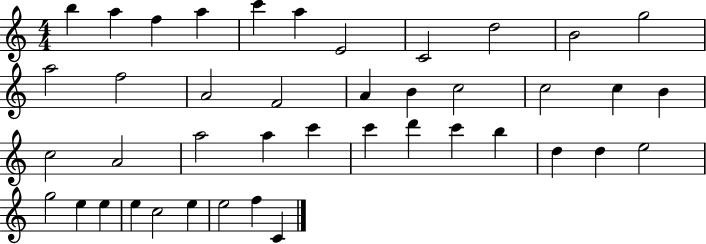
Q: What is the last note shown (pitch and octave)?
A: C4